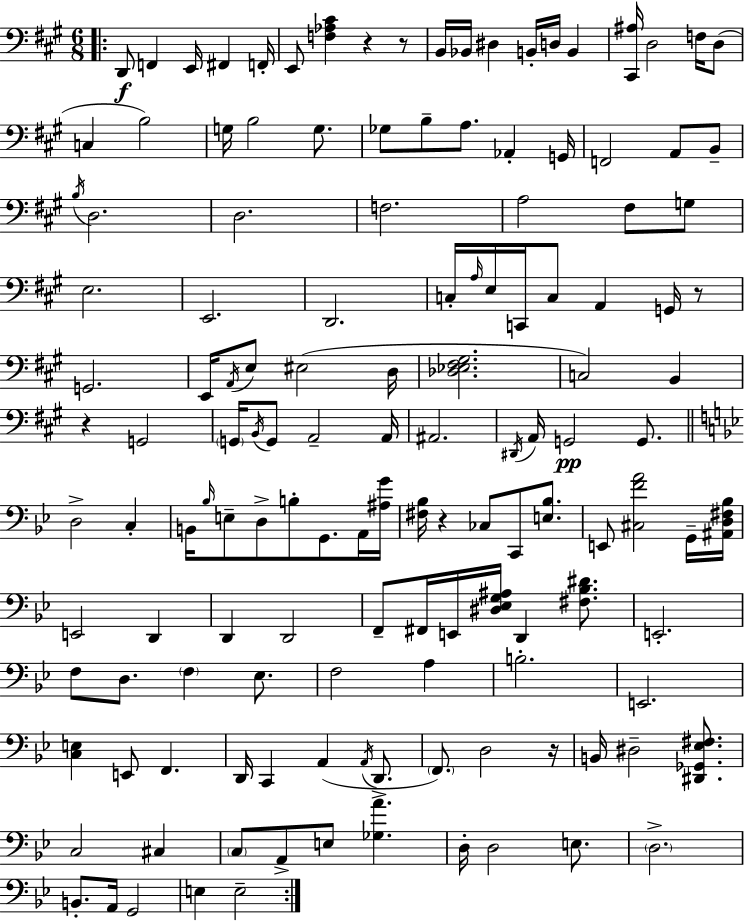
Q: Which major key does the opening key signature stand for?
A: A major